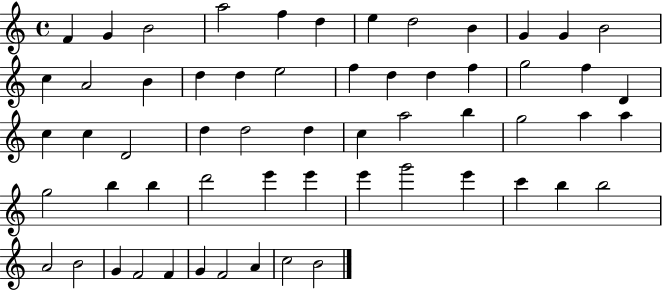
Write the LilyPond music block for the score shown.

{
  \clef treble
  \time 4/4
  \defaultTimeSignature
  \key c \major
  f'4 g'4 b'2 | a''2 f''4 d''4 | e''4 d''2 b'4 | g'4 g'4 b'2 | \break c''4 a'2 b'4 | d''4 d''4 e''2 | f''4 d''4 d''4 f''4 | g''2 f''4 d'4 | \break c''4 c''4 d'2 | d''4 d''2 d''4 | c''4 a''2 b''4 | g''2 a''4 a''4 | \break g''2 b''4 b''4 | d'''2 e'''4 e'''4 | e'''4 g'''2 e'''4 | c'''4 b''4 b''2 | \break a'2 b'2 | g'4 f'2 f'4 | g'4 f'2 a'4 | c''2 b'2 | \break \bar "|."
}